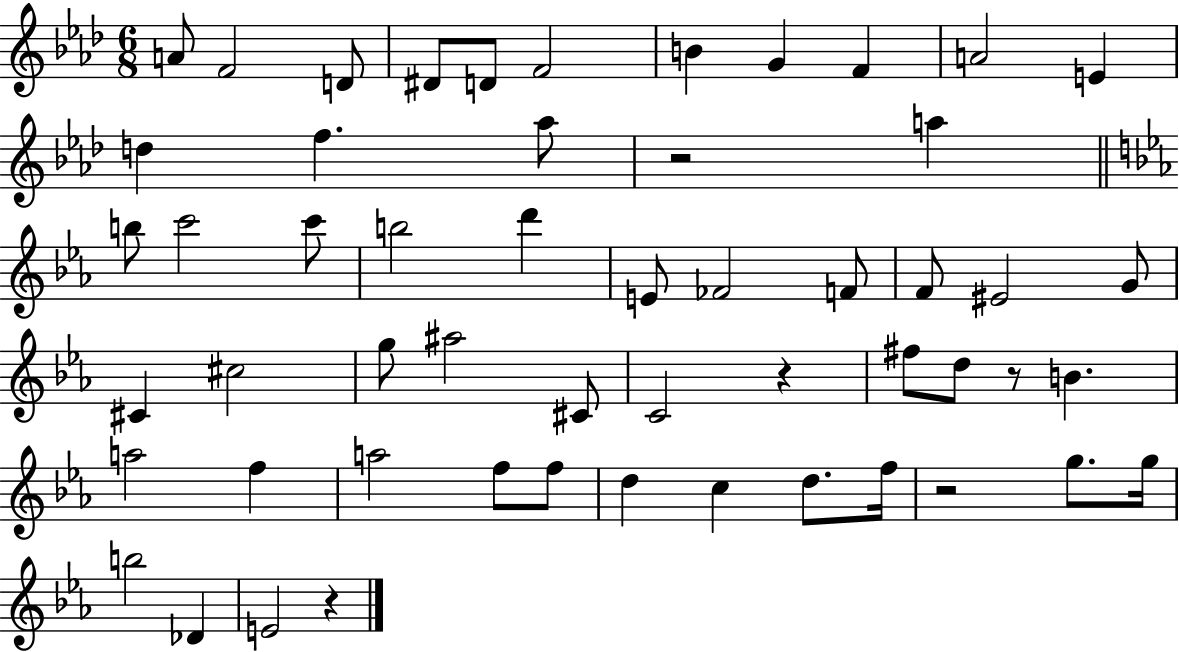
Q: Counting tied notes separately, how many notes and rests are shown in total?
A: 54